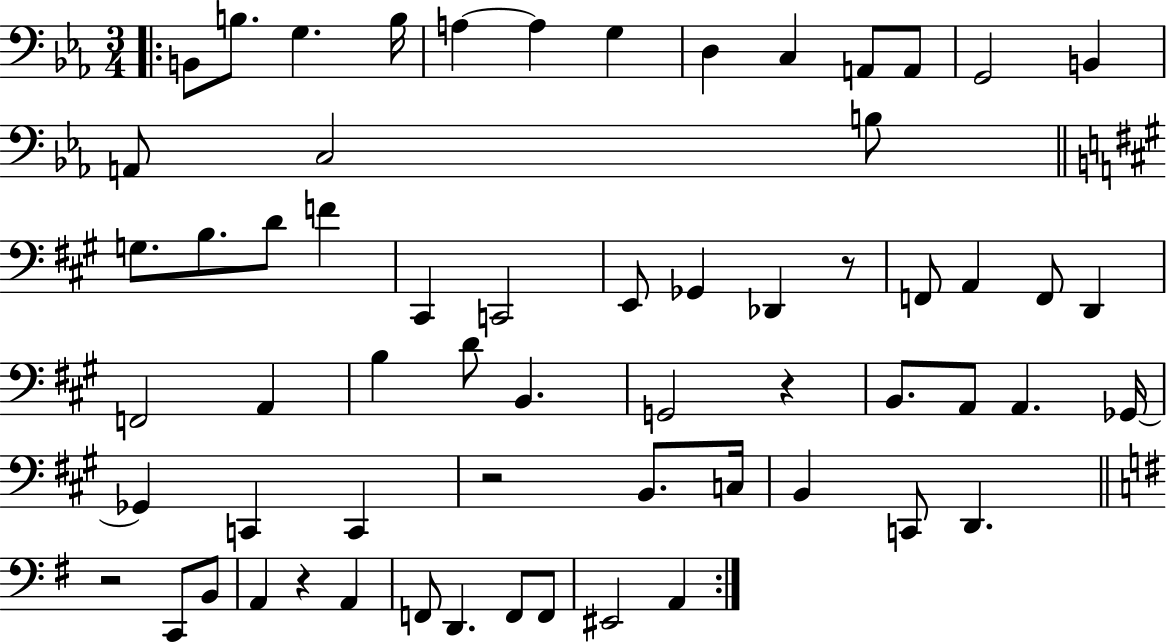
B2/e B3/e. G3/q. B3/s A3/q A3/q G3/q D3/q C3/q A2/e A2/e G2/h B2/q A2/e C3/h B3/e G3/e. B3/e. D4/e F4/q C#2/q C2/h E2/e Gb2/q Db2/q R/e F2/e A2/q F2/e D2/q F2/h A2/q B3/q D4/e B2/q. G2/h R/q B2/e. A2/e A2/q. Gb2/s Gb2/q C2/q C2/q R/h B2/e. C3/s B2/q C2/e D2/q. R/h C2/e B2/e A2/q R/q A2/q F2/e D2/q. F2/e F2/e E#2/h A2/q